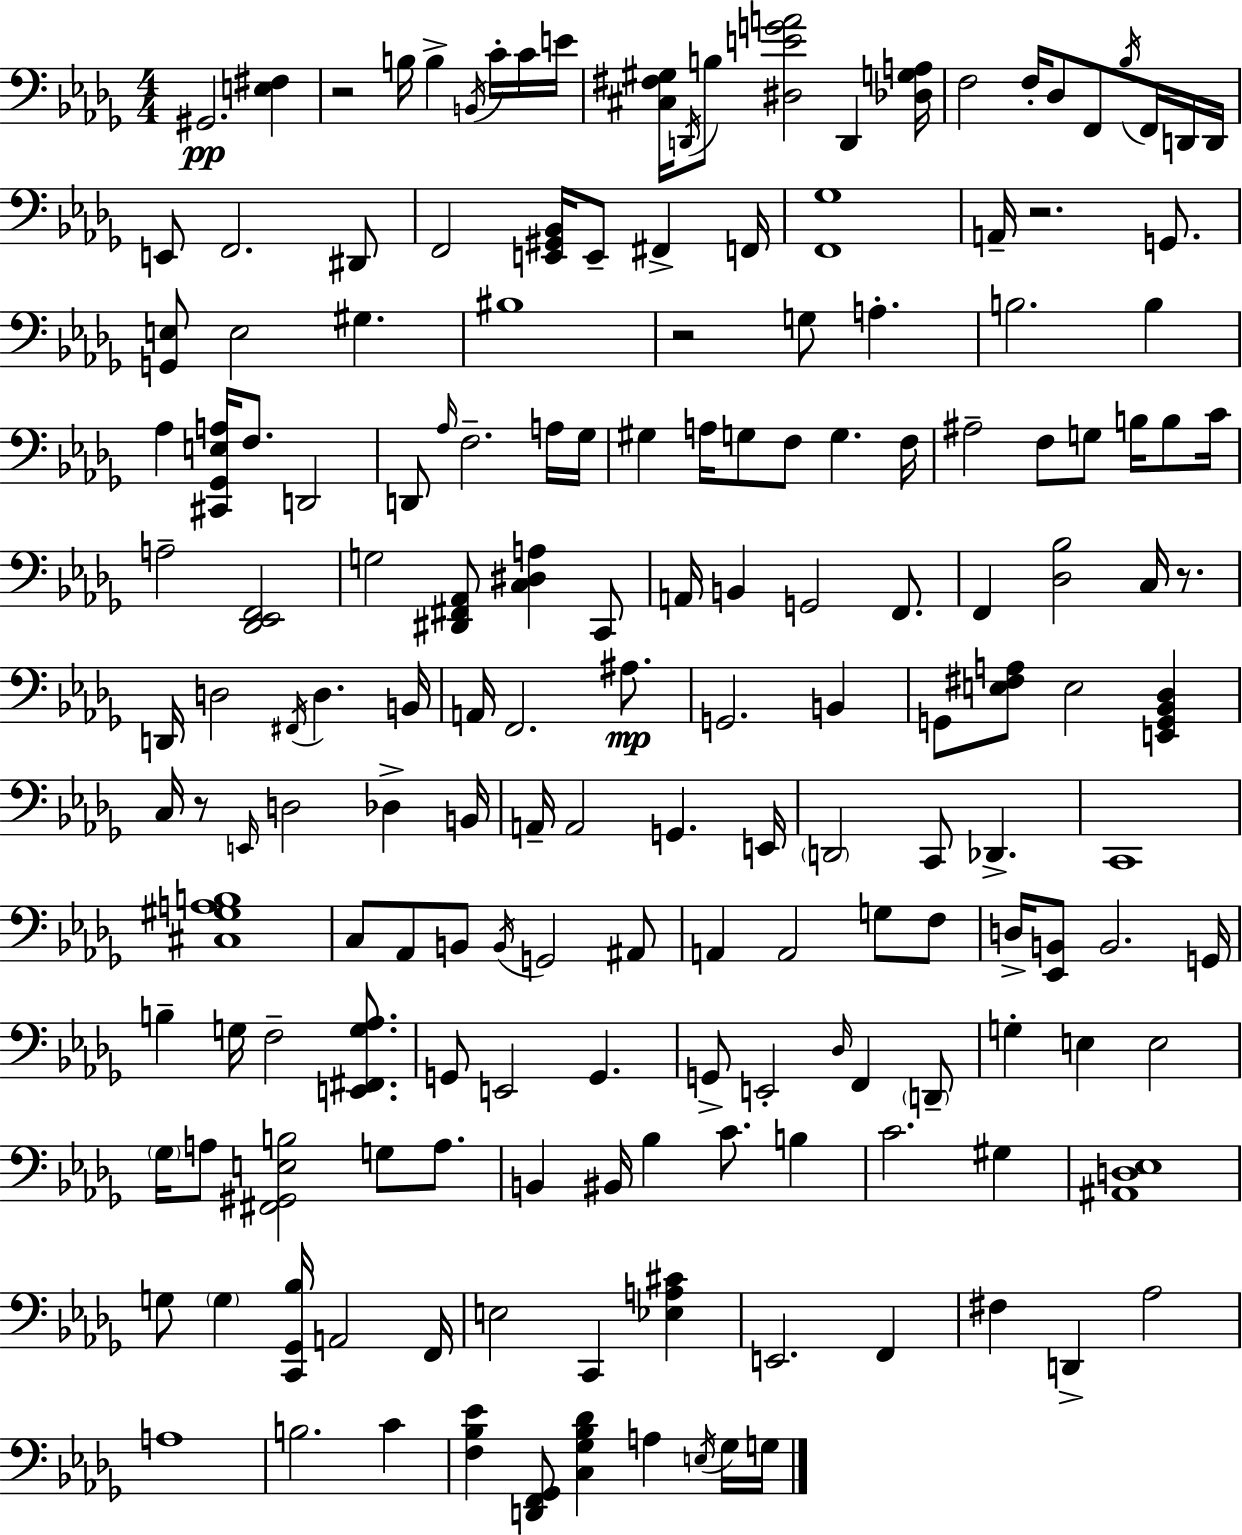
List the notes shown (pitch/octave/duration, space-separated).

G#2/h. [E3,F#3]/q R/h B3/s B3/q {B2/s} C4/s C4/s E4/s [C#3,F#3,G#3]/s {D2/s} B3/e [D#3,E4,G4,A4]/h D2/q [Db3,G3,A3]/s F3/h F3/s Db3/e F2/e {Bb3/s} F2/s D2/s D2/s E2/e F2/h. D#2/e F2/h [E2,G#2,Bb2]/s E2/e F#2/q F2/s [F2,Gb3]/w A2/s R/h. G2/e. [G2,E3]/e E3/h G#3/q. B#3/w R/h G3/e A3/q. B3/h. B3/q Ab3/q [C#2,Gb2,E3,A3]/s F3/e. D2/h D2/e {Ab3/s} F3/h. A3/s Gb3/s G#3/q A3/s G3/e F3/e G3/q. F3/s A#3/h F3/e G3/e B3/s B3/e C4/s A3/h [Db2,Eb2,F2]/h G3/h [D#2,F#2,Ab2]/e [C3,D#3,A3]/q C2/e A2/s B2/q G2/h F2/e. F2/q [Db3,Bb3]/h C3/s R/e. D2/s D3/h {F#2/s} D3/q. B2/s A2/s F2/h. A#3/e. G2/h. B2/q G2/e [E3,F#3,A3]/e E3/h [E2,G2,Bb2,Db3]/q C3/s R/e {E2/s} D3/h Db3/q B2/s A2/s A2/h G2/q. E2/s D2/h C2/e Db2/q. C2/w [C#3,G#3,A3,B3]/w C3/e Ab2/e B2/e {B2/s} G2/h A#2/e A2/q A2/h G3/e F3/e D3/s [Eb2,B2]/e B2/h. G2/s B3/q G3/s F3/h [E2,F#2,G3,Ab3]/e. G2/e E2/h G2/q. G2/e E2/h {Db3/s} F2/q D2/e G3/q E3/q E3/h Gb3/s A3/e [F#2,G#2,E3,B3]/h G3/e A3/e. B2/q B#2/s Bb3/q C4/e. B3/q C4/h. G#3/q [A#2,D3,Eb3]/w G3/e G3/q [C2,Gb2,Bb3]/s A2/h F2/s E3/h C2/q [Eb3,A3,C#4]/q E2/h. F2/q F#3/q D2/q Ab3/h A3/w B3/h. C4/q [F3,Bb3,Eb4]/q [D2,F2,Gb2]/e [C3,Gb3,Bb3,Db4]/q A3/q {E3/s} Gb3/s G3/s